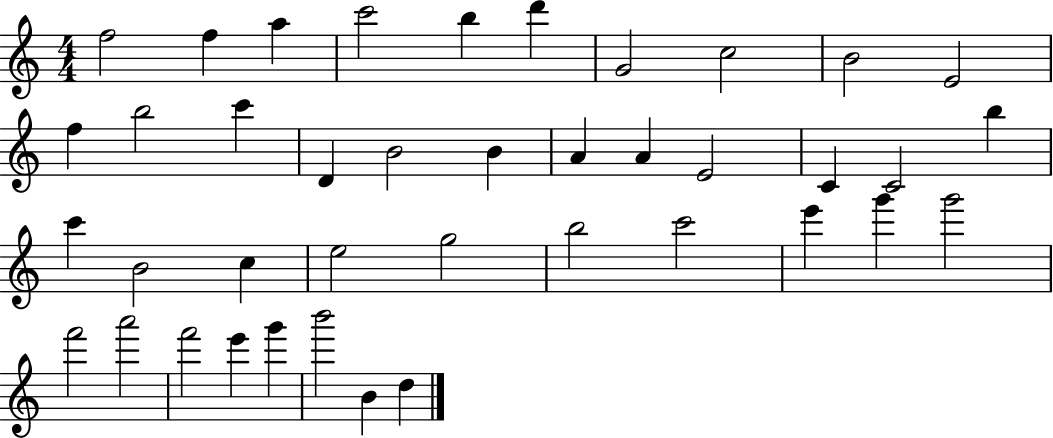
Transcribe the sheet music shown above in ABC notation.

X:1
T:
M:4/4
L:1/8
K:C
f4 f2 a2 | c'4 b2 d'2 | G4 c4 | B4 E4 |
f2 b4 c'2 | D2 B4 B2 | A2 A2 E4 | C2 C4 b2 |
c'2 B4 c2 | e4 g4 | b4 c'4 | e'2 g'2 g'4 |
f'4 a'4 | f'4 e'2 g'2 | b'4 B2 d2 |]